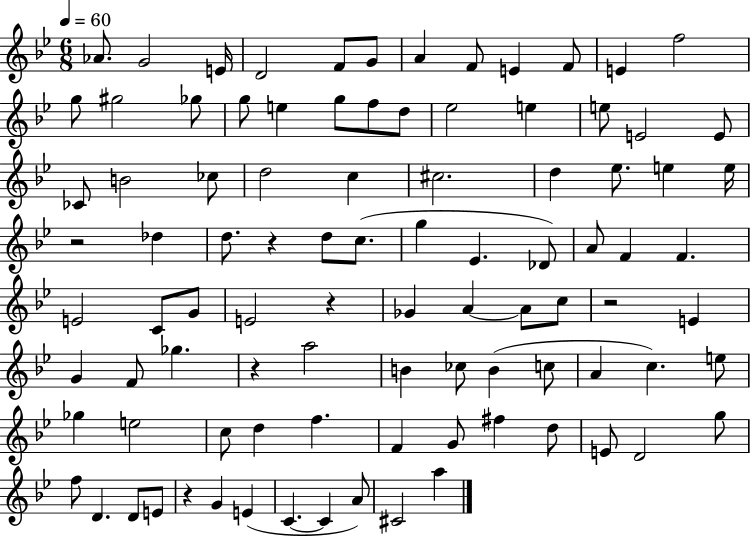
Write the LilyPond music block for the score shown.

{
  \clef treble
  \numericTimeSignature
  \time 6/8
  \key bes \major
  \tempo 4 = 60
  aes'8. g'2 e'16 | d'2 f'8 g'8 | a'4 f'8 e'4 f'8 | e'4 f''2 | \break g''8 gis''2 ges''8 | g''8 e''4 g''8 f''8 d''8 | ees''2 e''4 | e''8 e'2 e'8 | \break ces'8 b'2 ces''8 | d''2 c''4 | cis''2. | d''4 ees''8. e''4 e''16 | \break r2 des''4 | d''8. r4 d''8 c''8.( | g''4 ees'4. des'8) | a'8 f'4 f'4. | \break e'2 c'8 g'8 | e'2 r4 | ges'4 a'4~ a'8 c''8 | r2 e'4 | \break g'4 f'8 ges''4. | r4 a''2 | b'4 ces''8 b'4( c''8 | a'4 c''4.) e''8 | \break ges''4 e''2 | c''8 d''4 f''4. | f'4 g'8 fis''4 d''8 | e'8 d'2 g''8 | \break f''8 d'4. d'8 e'8 | r4 g'4 e'4( | c'4.~ c'4 a'8) | cis'2 a''4 | \break \bar "|."
}